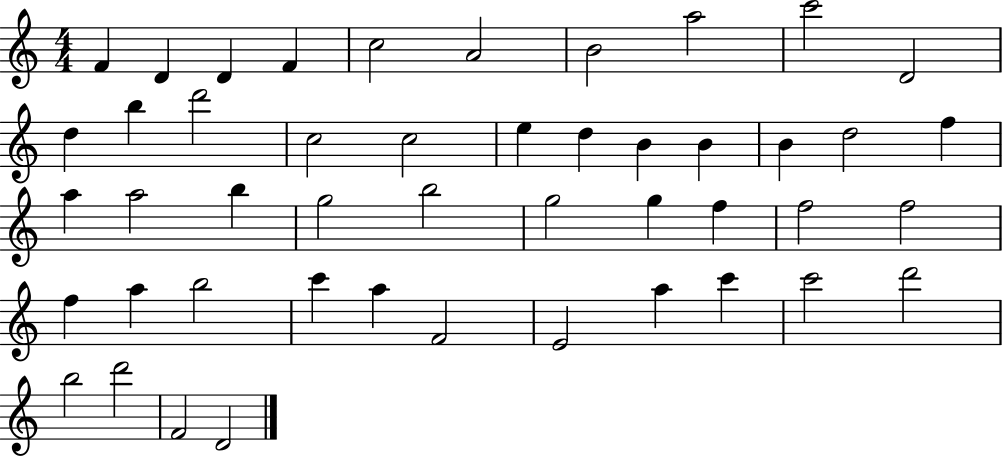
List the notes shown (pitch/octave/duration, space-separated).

F4/q D4/q D4/q F4/q C5/h A4/h B4/h A5/h C6/h D4/h D5/q B5/q D6/h C5/h C5/h E5/q D5/q B4/q B4/q B4/q D5/h F5/q A5/q A5/h B5/q G5/h B5/h G5/h G5/q F5/q F5/h F5/h F5/q A5/q B5/h C6/q A5/q F4/h E4/h A5/q C6/q C6/h D6/h B5/h D6/h F4/h D4/h